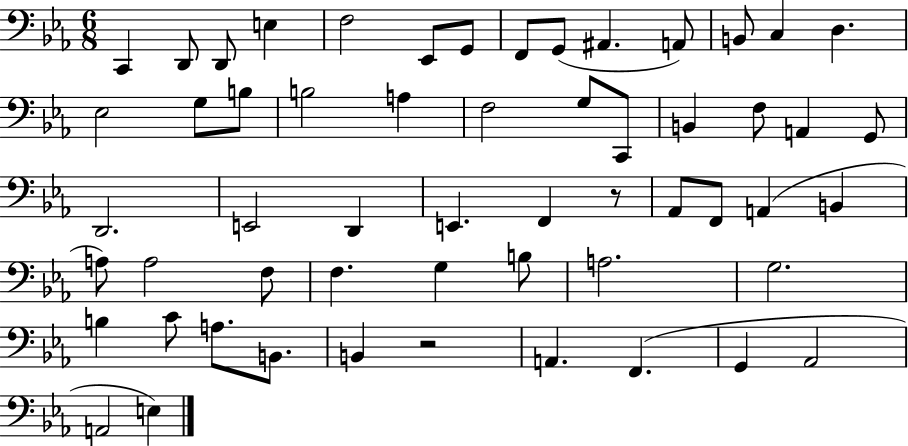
C2/q D2/e D2/e E3/q F3/h Eb2/e G2/e F2/e G2/e A#2/q. A2/e B2/e C3/q D3/q. Eb3/h G3/e B3/e B3/h A3/q F3/h G3/e C2/e B2/q F3/e A2/q G2/e D2/h. E2/h D2/q E2/q. F2/q R/e Ab2/e F2/e A2/q B2/q A3/e A3/h F3/e F3/q. G3/q B3/e A3/h. G3/h. B3/q C4/e A3/e. B2/e. B2/q R/h A2/q. F2/q. G2/q Ab2/h A2/h E3/q